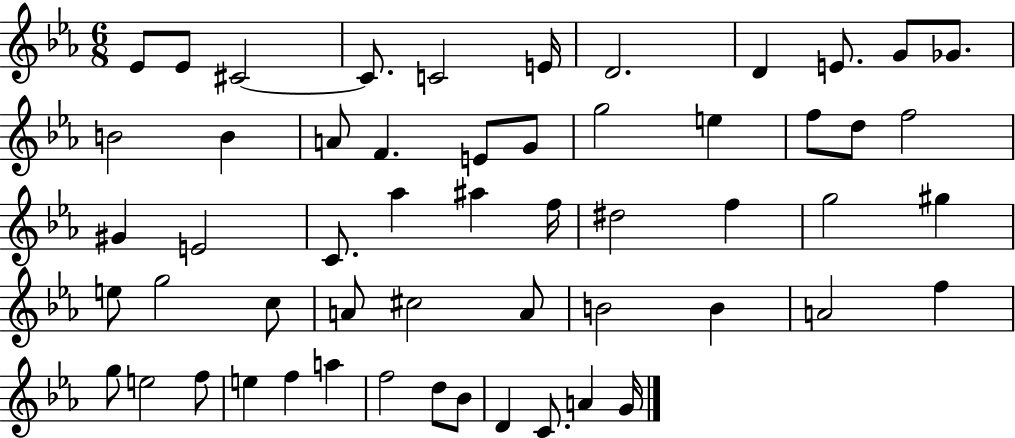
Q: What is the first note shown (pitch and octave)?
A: Eb4